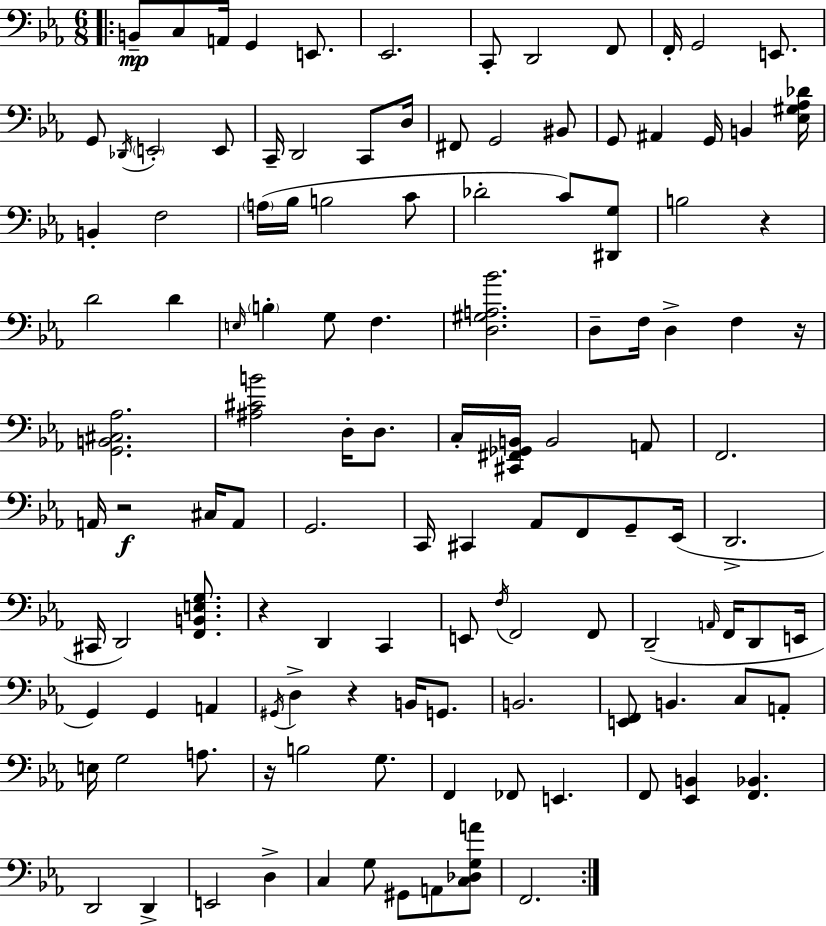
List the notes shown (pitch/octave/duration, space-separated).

B2/e C3/e A2/s G2/q E2/e. Eb2/h. C2/e D2/h F2/e F2/s G2/h E2/e. G2/e {Db2/s} E2/h E2/e C2/s D2/h C2/e D3/s F#2/e G2/h B#2/e G2/e A#2/q G2/s B2/q [Eb3,G#3,Ab3,Db4]/s B2/q F3/h A3/s Bb3/s B3/h C4/e Db4/h C4/e [D#2,G3]/e B3/h R/q D4/h D4/q {E3/s} B3/q G3/e F3/q. [D3,G#3,A3,Bb4]/h. D3/e F3/s D3/q F3/q R/s [G2,B2,C#3,Ab3]/h. [A#3,C#4,B4]/h D3/s D3/e. C3/s [C#2,F#2,Gb2,B2]/s B2/h A2/e F2/h. A2/s R/h C#3/s A2/e G2/h. C2/s C#2/q Ab2/e F2/e G2/e Eb2/s D2/h. C#2/s D2/h [F2,B2,E3,G3]/e. R/q D2/q C2/q E2/e {F3/s} F2/h F2/e D2/h {A2/s} F2/s D2/e E2/s G2/q G2/q A2/q {G#2/s} D3/q R/q B2/s G2/e. B2/h. [E2,F2]/e B2/q. C3/e A2/e E3/s G3/h A3/e. R/s B3/h G3/e. F2/q Fb2/e E2/q. F2/e [Eb2,B2]/q [F2,Bb2]/q. D2/h D2/q E2/h D3/q C3/q G3/e G#2/e A2/e [C3,Db3,G3,A4]/e F2/h.